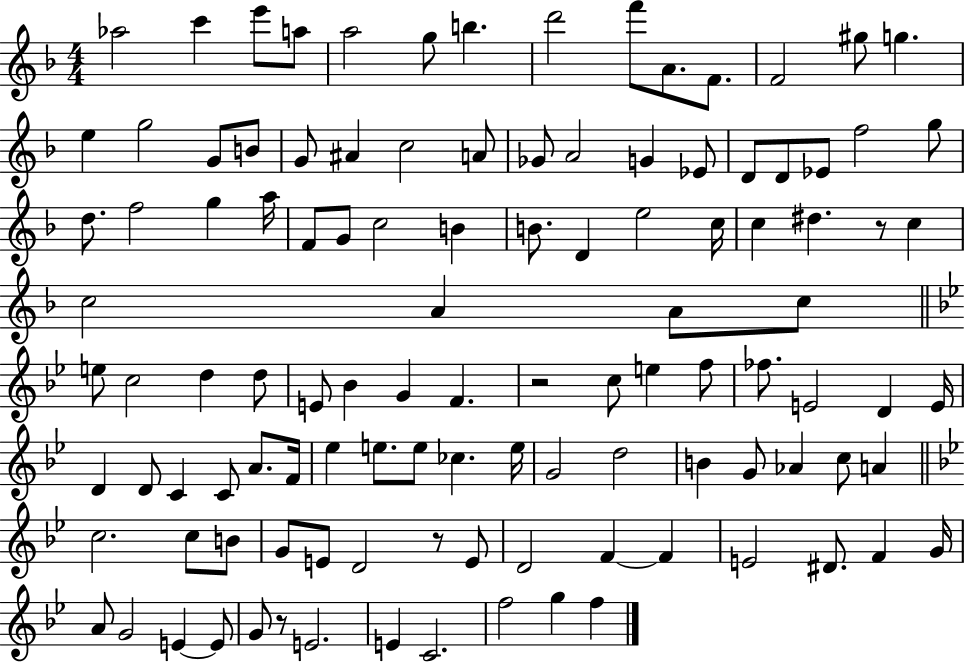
X:1
T:
M:4/4
L:1/8
K:F
_a4 c'2 e' =a | a4 g =b3 | d'4 f' A3/2 F3/2 | F4 ^g =g3 |
e2 g4 G =B | G ^A2 c4 =A | _G A4 =G2 _E | D D _E f4 g |
d3/2 f4 g2 a/2 | F G c4 =B2 | =B3/2 D2 e4 c/2 | c2 ^d3 z c2 |
c4 A2 A c ||
K:Gm
=e c4 d2 d | =E B2 G2 F3 | z4 c =e2 f | _f3/2 =E4 D2 =E/2 |
D2 D C2 C A3/2 F/2 | e2 =e3/2 =e _c3 =e/2 | G4 d4 | =B2 G _A2 c =A2 ||
K:Bb
c6 c =B | G =E D4 z =E | D4 F2- F2 | =E4 ^D3/2 F2 G/2 |
A G4 =E2- =E | G z =E6 | =E2 C6 | f4 g2 f2 |]